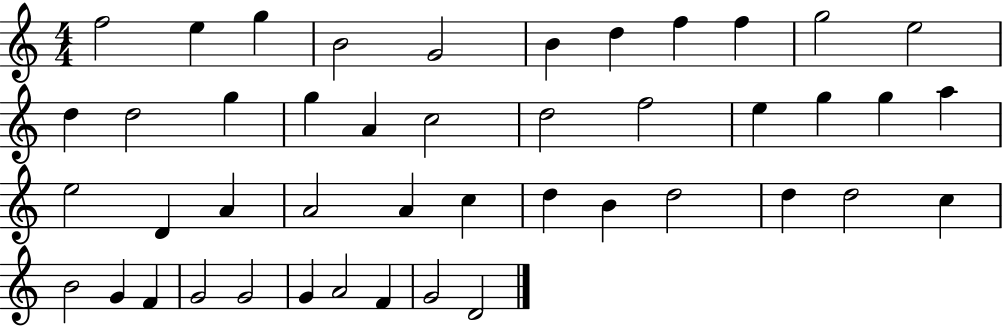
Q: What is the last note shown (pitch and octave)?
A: D4